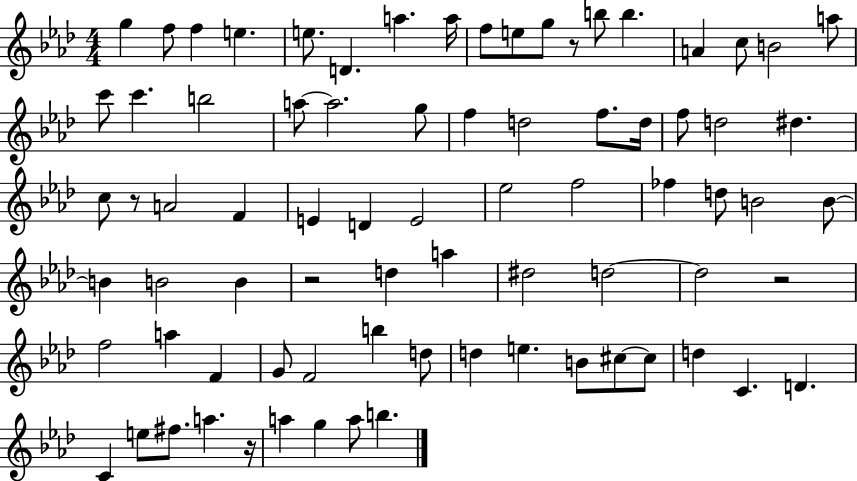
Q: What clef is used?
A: treble